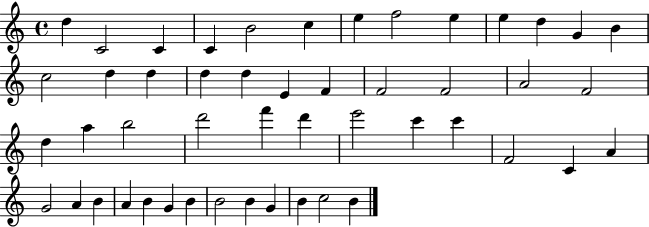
D5/q C4/h C4/q C4/q B4/h C5/q E5/q F5/h E5/q E5/q D5/q G4/q B4/q C5/h D5/q D5/q D5/q D5/q E4/q F4/q F4/h F4/h A4/h F4/h D5/q A5/q B5/h D6/h F6/q D6/q E6/h C6/q C6/q F4/h C4/q A4/q G4/h A4/q B4/q A4/q B4/q G4/q B4/q B4/h B4/q G4/q B4/q C5/h B4/q